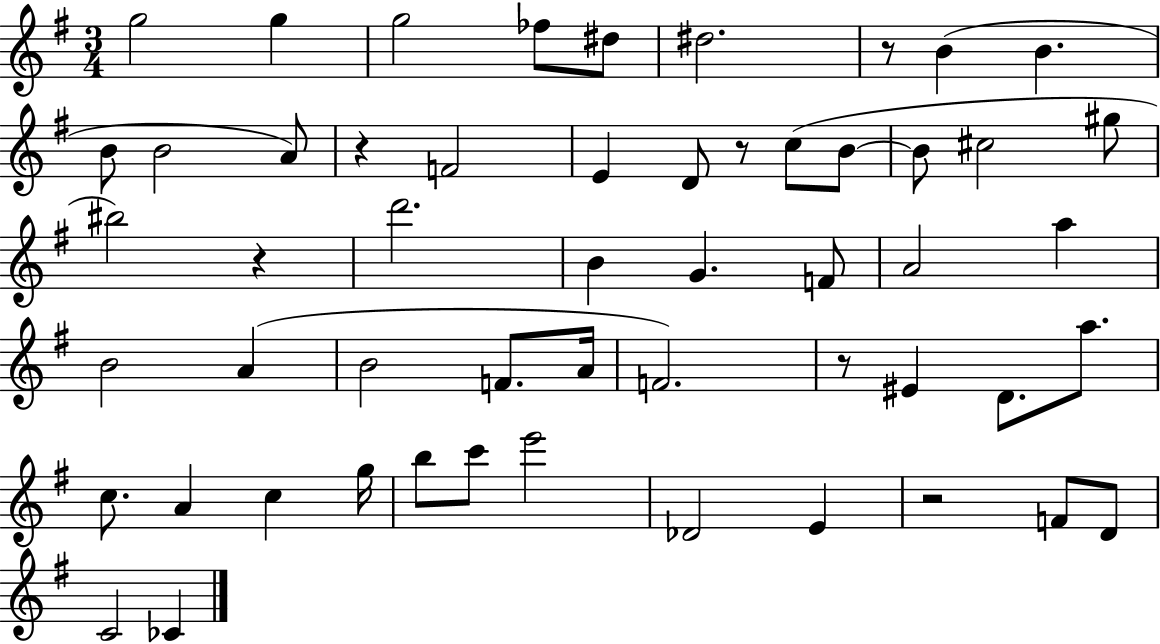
X:1
T:
M:3/4
L:1/8
K:G
g4 g2 | g4 _f ^d | ^d6 | z (B2 B3 |
B B4 A) | z2 =F4 | E2 D z (c B- | B ^c4 ^g |
^b4) z2 | d'6 | B2 G3 =F | A4 a2 |
B4 (A2 | B4 =F3/2 A/2 | =F6) | z ^E2 D3/2 a3/2 |
c3/2 A2 c2 g/2 | b c' e'4 | _D4 E2 | z4 =F D |
C4 _C2 |]